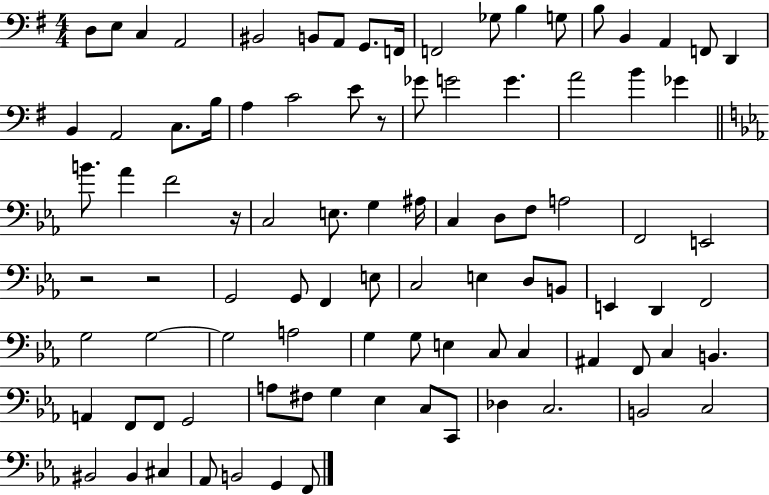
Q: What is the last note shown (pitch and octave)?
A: F2